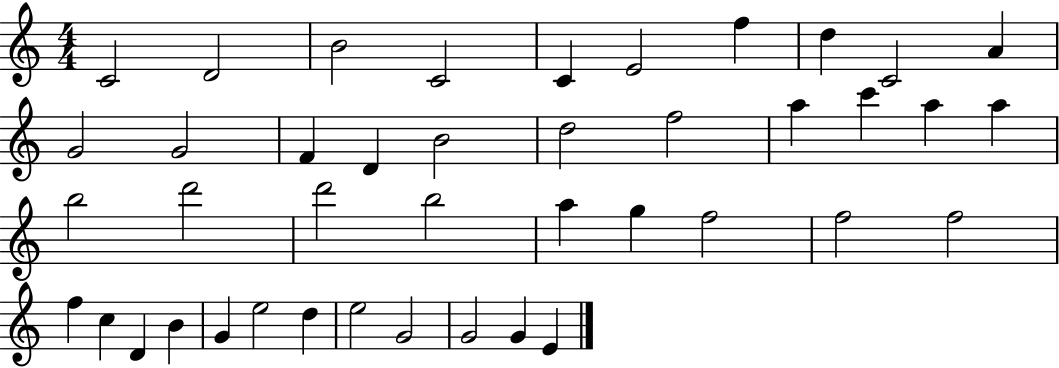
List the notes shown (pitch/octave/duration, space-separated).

C4/h D4/h B4/h C4/h C4/q E4/h F5/q D5/q C4/h A4/q G4/h G4/h F4/q D4/q B4/h D5/h F5/h A5/q C6/q A5/q A5/q B5/h D6/h D6/h B5/h A5/q G5/q F5/h F5/h F5/h F5/q C5/q D4/q B4/q G4/q E5/h D5/q E5/h G4/h G4/h G4/q E4/q